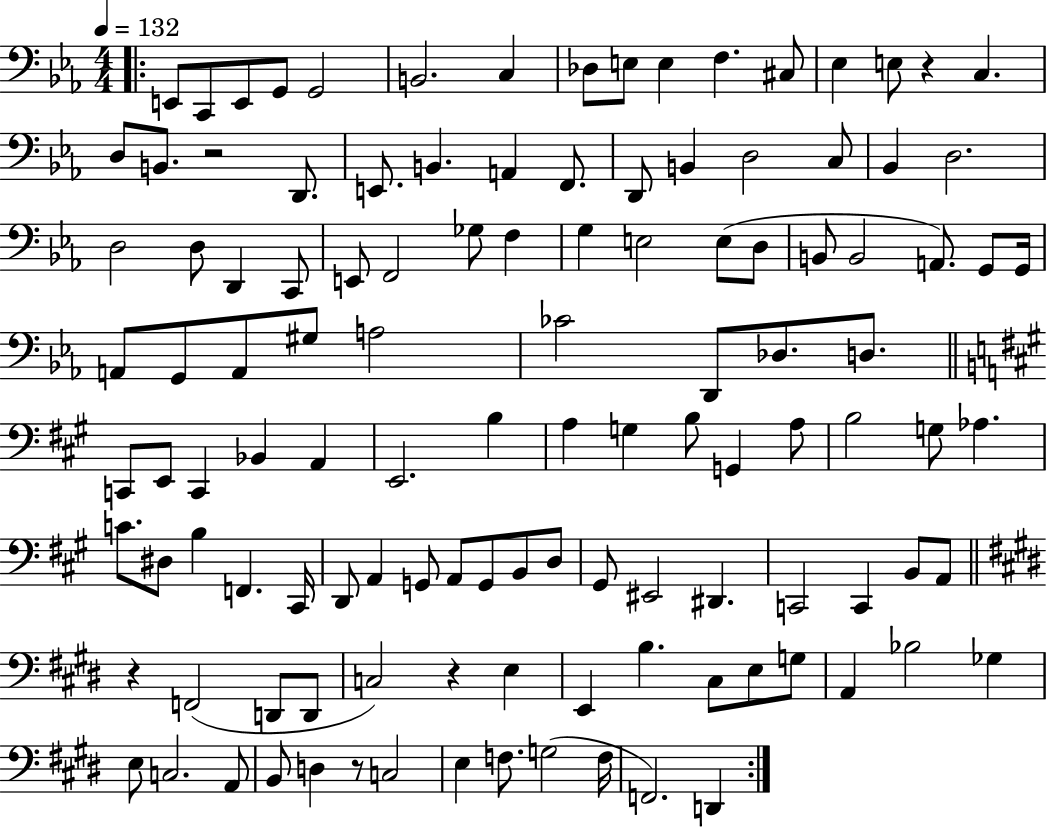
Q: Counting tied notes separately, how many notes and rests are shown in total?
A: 118